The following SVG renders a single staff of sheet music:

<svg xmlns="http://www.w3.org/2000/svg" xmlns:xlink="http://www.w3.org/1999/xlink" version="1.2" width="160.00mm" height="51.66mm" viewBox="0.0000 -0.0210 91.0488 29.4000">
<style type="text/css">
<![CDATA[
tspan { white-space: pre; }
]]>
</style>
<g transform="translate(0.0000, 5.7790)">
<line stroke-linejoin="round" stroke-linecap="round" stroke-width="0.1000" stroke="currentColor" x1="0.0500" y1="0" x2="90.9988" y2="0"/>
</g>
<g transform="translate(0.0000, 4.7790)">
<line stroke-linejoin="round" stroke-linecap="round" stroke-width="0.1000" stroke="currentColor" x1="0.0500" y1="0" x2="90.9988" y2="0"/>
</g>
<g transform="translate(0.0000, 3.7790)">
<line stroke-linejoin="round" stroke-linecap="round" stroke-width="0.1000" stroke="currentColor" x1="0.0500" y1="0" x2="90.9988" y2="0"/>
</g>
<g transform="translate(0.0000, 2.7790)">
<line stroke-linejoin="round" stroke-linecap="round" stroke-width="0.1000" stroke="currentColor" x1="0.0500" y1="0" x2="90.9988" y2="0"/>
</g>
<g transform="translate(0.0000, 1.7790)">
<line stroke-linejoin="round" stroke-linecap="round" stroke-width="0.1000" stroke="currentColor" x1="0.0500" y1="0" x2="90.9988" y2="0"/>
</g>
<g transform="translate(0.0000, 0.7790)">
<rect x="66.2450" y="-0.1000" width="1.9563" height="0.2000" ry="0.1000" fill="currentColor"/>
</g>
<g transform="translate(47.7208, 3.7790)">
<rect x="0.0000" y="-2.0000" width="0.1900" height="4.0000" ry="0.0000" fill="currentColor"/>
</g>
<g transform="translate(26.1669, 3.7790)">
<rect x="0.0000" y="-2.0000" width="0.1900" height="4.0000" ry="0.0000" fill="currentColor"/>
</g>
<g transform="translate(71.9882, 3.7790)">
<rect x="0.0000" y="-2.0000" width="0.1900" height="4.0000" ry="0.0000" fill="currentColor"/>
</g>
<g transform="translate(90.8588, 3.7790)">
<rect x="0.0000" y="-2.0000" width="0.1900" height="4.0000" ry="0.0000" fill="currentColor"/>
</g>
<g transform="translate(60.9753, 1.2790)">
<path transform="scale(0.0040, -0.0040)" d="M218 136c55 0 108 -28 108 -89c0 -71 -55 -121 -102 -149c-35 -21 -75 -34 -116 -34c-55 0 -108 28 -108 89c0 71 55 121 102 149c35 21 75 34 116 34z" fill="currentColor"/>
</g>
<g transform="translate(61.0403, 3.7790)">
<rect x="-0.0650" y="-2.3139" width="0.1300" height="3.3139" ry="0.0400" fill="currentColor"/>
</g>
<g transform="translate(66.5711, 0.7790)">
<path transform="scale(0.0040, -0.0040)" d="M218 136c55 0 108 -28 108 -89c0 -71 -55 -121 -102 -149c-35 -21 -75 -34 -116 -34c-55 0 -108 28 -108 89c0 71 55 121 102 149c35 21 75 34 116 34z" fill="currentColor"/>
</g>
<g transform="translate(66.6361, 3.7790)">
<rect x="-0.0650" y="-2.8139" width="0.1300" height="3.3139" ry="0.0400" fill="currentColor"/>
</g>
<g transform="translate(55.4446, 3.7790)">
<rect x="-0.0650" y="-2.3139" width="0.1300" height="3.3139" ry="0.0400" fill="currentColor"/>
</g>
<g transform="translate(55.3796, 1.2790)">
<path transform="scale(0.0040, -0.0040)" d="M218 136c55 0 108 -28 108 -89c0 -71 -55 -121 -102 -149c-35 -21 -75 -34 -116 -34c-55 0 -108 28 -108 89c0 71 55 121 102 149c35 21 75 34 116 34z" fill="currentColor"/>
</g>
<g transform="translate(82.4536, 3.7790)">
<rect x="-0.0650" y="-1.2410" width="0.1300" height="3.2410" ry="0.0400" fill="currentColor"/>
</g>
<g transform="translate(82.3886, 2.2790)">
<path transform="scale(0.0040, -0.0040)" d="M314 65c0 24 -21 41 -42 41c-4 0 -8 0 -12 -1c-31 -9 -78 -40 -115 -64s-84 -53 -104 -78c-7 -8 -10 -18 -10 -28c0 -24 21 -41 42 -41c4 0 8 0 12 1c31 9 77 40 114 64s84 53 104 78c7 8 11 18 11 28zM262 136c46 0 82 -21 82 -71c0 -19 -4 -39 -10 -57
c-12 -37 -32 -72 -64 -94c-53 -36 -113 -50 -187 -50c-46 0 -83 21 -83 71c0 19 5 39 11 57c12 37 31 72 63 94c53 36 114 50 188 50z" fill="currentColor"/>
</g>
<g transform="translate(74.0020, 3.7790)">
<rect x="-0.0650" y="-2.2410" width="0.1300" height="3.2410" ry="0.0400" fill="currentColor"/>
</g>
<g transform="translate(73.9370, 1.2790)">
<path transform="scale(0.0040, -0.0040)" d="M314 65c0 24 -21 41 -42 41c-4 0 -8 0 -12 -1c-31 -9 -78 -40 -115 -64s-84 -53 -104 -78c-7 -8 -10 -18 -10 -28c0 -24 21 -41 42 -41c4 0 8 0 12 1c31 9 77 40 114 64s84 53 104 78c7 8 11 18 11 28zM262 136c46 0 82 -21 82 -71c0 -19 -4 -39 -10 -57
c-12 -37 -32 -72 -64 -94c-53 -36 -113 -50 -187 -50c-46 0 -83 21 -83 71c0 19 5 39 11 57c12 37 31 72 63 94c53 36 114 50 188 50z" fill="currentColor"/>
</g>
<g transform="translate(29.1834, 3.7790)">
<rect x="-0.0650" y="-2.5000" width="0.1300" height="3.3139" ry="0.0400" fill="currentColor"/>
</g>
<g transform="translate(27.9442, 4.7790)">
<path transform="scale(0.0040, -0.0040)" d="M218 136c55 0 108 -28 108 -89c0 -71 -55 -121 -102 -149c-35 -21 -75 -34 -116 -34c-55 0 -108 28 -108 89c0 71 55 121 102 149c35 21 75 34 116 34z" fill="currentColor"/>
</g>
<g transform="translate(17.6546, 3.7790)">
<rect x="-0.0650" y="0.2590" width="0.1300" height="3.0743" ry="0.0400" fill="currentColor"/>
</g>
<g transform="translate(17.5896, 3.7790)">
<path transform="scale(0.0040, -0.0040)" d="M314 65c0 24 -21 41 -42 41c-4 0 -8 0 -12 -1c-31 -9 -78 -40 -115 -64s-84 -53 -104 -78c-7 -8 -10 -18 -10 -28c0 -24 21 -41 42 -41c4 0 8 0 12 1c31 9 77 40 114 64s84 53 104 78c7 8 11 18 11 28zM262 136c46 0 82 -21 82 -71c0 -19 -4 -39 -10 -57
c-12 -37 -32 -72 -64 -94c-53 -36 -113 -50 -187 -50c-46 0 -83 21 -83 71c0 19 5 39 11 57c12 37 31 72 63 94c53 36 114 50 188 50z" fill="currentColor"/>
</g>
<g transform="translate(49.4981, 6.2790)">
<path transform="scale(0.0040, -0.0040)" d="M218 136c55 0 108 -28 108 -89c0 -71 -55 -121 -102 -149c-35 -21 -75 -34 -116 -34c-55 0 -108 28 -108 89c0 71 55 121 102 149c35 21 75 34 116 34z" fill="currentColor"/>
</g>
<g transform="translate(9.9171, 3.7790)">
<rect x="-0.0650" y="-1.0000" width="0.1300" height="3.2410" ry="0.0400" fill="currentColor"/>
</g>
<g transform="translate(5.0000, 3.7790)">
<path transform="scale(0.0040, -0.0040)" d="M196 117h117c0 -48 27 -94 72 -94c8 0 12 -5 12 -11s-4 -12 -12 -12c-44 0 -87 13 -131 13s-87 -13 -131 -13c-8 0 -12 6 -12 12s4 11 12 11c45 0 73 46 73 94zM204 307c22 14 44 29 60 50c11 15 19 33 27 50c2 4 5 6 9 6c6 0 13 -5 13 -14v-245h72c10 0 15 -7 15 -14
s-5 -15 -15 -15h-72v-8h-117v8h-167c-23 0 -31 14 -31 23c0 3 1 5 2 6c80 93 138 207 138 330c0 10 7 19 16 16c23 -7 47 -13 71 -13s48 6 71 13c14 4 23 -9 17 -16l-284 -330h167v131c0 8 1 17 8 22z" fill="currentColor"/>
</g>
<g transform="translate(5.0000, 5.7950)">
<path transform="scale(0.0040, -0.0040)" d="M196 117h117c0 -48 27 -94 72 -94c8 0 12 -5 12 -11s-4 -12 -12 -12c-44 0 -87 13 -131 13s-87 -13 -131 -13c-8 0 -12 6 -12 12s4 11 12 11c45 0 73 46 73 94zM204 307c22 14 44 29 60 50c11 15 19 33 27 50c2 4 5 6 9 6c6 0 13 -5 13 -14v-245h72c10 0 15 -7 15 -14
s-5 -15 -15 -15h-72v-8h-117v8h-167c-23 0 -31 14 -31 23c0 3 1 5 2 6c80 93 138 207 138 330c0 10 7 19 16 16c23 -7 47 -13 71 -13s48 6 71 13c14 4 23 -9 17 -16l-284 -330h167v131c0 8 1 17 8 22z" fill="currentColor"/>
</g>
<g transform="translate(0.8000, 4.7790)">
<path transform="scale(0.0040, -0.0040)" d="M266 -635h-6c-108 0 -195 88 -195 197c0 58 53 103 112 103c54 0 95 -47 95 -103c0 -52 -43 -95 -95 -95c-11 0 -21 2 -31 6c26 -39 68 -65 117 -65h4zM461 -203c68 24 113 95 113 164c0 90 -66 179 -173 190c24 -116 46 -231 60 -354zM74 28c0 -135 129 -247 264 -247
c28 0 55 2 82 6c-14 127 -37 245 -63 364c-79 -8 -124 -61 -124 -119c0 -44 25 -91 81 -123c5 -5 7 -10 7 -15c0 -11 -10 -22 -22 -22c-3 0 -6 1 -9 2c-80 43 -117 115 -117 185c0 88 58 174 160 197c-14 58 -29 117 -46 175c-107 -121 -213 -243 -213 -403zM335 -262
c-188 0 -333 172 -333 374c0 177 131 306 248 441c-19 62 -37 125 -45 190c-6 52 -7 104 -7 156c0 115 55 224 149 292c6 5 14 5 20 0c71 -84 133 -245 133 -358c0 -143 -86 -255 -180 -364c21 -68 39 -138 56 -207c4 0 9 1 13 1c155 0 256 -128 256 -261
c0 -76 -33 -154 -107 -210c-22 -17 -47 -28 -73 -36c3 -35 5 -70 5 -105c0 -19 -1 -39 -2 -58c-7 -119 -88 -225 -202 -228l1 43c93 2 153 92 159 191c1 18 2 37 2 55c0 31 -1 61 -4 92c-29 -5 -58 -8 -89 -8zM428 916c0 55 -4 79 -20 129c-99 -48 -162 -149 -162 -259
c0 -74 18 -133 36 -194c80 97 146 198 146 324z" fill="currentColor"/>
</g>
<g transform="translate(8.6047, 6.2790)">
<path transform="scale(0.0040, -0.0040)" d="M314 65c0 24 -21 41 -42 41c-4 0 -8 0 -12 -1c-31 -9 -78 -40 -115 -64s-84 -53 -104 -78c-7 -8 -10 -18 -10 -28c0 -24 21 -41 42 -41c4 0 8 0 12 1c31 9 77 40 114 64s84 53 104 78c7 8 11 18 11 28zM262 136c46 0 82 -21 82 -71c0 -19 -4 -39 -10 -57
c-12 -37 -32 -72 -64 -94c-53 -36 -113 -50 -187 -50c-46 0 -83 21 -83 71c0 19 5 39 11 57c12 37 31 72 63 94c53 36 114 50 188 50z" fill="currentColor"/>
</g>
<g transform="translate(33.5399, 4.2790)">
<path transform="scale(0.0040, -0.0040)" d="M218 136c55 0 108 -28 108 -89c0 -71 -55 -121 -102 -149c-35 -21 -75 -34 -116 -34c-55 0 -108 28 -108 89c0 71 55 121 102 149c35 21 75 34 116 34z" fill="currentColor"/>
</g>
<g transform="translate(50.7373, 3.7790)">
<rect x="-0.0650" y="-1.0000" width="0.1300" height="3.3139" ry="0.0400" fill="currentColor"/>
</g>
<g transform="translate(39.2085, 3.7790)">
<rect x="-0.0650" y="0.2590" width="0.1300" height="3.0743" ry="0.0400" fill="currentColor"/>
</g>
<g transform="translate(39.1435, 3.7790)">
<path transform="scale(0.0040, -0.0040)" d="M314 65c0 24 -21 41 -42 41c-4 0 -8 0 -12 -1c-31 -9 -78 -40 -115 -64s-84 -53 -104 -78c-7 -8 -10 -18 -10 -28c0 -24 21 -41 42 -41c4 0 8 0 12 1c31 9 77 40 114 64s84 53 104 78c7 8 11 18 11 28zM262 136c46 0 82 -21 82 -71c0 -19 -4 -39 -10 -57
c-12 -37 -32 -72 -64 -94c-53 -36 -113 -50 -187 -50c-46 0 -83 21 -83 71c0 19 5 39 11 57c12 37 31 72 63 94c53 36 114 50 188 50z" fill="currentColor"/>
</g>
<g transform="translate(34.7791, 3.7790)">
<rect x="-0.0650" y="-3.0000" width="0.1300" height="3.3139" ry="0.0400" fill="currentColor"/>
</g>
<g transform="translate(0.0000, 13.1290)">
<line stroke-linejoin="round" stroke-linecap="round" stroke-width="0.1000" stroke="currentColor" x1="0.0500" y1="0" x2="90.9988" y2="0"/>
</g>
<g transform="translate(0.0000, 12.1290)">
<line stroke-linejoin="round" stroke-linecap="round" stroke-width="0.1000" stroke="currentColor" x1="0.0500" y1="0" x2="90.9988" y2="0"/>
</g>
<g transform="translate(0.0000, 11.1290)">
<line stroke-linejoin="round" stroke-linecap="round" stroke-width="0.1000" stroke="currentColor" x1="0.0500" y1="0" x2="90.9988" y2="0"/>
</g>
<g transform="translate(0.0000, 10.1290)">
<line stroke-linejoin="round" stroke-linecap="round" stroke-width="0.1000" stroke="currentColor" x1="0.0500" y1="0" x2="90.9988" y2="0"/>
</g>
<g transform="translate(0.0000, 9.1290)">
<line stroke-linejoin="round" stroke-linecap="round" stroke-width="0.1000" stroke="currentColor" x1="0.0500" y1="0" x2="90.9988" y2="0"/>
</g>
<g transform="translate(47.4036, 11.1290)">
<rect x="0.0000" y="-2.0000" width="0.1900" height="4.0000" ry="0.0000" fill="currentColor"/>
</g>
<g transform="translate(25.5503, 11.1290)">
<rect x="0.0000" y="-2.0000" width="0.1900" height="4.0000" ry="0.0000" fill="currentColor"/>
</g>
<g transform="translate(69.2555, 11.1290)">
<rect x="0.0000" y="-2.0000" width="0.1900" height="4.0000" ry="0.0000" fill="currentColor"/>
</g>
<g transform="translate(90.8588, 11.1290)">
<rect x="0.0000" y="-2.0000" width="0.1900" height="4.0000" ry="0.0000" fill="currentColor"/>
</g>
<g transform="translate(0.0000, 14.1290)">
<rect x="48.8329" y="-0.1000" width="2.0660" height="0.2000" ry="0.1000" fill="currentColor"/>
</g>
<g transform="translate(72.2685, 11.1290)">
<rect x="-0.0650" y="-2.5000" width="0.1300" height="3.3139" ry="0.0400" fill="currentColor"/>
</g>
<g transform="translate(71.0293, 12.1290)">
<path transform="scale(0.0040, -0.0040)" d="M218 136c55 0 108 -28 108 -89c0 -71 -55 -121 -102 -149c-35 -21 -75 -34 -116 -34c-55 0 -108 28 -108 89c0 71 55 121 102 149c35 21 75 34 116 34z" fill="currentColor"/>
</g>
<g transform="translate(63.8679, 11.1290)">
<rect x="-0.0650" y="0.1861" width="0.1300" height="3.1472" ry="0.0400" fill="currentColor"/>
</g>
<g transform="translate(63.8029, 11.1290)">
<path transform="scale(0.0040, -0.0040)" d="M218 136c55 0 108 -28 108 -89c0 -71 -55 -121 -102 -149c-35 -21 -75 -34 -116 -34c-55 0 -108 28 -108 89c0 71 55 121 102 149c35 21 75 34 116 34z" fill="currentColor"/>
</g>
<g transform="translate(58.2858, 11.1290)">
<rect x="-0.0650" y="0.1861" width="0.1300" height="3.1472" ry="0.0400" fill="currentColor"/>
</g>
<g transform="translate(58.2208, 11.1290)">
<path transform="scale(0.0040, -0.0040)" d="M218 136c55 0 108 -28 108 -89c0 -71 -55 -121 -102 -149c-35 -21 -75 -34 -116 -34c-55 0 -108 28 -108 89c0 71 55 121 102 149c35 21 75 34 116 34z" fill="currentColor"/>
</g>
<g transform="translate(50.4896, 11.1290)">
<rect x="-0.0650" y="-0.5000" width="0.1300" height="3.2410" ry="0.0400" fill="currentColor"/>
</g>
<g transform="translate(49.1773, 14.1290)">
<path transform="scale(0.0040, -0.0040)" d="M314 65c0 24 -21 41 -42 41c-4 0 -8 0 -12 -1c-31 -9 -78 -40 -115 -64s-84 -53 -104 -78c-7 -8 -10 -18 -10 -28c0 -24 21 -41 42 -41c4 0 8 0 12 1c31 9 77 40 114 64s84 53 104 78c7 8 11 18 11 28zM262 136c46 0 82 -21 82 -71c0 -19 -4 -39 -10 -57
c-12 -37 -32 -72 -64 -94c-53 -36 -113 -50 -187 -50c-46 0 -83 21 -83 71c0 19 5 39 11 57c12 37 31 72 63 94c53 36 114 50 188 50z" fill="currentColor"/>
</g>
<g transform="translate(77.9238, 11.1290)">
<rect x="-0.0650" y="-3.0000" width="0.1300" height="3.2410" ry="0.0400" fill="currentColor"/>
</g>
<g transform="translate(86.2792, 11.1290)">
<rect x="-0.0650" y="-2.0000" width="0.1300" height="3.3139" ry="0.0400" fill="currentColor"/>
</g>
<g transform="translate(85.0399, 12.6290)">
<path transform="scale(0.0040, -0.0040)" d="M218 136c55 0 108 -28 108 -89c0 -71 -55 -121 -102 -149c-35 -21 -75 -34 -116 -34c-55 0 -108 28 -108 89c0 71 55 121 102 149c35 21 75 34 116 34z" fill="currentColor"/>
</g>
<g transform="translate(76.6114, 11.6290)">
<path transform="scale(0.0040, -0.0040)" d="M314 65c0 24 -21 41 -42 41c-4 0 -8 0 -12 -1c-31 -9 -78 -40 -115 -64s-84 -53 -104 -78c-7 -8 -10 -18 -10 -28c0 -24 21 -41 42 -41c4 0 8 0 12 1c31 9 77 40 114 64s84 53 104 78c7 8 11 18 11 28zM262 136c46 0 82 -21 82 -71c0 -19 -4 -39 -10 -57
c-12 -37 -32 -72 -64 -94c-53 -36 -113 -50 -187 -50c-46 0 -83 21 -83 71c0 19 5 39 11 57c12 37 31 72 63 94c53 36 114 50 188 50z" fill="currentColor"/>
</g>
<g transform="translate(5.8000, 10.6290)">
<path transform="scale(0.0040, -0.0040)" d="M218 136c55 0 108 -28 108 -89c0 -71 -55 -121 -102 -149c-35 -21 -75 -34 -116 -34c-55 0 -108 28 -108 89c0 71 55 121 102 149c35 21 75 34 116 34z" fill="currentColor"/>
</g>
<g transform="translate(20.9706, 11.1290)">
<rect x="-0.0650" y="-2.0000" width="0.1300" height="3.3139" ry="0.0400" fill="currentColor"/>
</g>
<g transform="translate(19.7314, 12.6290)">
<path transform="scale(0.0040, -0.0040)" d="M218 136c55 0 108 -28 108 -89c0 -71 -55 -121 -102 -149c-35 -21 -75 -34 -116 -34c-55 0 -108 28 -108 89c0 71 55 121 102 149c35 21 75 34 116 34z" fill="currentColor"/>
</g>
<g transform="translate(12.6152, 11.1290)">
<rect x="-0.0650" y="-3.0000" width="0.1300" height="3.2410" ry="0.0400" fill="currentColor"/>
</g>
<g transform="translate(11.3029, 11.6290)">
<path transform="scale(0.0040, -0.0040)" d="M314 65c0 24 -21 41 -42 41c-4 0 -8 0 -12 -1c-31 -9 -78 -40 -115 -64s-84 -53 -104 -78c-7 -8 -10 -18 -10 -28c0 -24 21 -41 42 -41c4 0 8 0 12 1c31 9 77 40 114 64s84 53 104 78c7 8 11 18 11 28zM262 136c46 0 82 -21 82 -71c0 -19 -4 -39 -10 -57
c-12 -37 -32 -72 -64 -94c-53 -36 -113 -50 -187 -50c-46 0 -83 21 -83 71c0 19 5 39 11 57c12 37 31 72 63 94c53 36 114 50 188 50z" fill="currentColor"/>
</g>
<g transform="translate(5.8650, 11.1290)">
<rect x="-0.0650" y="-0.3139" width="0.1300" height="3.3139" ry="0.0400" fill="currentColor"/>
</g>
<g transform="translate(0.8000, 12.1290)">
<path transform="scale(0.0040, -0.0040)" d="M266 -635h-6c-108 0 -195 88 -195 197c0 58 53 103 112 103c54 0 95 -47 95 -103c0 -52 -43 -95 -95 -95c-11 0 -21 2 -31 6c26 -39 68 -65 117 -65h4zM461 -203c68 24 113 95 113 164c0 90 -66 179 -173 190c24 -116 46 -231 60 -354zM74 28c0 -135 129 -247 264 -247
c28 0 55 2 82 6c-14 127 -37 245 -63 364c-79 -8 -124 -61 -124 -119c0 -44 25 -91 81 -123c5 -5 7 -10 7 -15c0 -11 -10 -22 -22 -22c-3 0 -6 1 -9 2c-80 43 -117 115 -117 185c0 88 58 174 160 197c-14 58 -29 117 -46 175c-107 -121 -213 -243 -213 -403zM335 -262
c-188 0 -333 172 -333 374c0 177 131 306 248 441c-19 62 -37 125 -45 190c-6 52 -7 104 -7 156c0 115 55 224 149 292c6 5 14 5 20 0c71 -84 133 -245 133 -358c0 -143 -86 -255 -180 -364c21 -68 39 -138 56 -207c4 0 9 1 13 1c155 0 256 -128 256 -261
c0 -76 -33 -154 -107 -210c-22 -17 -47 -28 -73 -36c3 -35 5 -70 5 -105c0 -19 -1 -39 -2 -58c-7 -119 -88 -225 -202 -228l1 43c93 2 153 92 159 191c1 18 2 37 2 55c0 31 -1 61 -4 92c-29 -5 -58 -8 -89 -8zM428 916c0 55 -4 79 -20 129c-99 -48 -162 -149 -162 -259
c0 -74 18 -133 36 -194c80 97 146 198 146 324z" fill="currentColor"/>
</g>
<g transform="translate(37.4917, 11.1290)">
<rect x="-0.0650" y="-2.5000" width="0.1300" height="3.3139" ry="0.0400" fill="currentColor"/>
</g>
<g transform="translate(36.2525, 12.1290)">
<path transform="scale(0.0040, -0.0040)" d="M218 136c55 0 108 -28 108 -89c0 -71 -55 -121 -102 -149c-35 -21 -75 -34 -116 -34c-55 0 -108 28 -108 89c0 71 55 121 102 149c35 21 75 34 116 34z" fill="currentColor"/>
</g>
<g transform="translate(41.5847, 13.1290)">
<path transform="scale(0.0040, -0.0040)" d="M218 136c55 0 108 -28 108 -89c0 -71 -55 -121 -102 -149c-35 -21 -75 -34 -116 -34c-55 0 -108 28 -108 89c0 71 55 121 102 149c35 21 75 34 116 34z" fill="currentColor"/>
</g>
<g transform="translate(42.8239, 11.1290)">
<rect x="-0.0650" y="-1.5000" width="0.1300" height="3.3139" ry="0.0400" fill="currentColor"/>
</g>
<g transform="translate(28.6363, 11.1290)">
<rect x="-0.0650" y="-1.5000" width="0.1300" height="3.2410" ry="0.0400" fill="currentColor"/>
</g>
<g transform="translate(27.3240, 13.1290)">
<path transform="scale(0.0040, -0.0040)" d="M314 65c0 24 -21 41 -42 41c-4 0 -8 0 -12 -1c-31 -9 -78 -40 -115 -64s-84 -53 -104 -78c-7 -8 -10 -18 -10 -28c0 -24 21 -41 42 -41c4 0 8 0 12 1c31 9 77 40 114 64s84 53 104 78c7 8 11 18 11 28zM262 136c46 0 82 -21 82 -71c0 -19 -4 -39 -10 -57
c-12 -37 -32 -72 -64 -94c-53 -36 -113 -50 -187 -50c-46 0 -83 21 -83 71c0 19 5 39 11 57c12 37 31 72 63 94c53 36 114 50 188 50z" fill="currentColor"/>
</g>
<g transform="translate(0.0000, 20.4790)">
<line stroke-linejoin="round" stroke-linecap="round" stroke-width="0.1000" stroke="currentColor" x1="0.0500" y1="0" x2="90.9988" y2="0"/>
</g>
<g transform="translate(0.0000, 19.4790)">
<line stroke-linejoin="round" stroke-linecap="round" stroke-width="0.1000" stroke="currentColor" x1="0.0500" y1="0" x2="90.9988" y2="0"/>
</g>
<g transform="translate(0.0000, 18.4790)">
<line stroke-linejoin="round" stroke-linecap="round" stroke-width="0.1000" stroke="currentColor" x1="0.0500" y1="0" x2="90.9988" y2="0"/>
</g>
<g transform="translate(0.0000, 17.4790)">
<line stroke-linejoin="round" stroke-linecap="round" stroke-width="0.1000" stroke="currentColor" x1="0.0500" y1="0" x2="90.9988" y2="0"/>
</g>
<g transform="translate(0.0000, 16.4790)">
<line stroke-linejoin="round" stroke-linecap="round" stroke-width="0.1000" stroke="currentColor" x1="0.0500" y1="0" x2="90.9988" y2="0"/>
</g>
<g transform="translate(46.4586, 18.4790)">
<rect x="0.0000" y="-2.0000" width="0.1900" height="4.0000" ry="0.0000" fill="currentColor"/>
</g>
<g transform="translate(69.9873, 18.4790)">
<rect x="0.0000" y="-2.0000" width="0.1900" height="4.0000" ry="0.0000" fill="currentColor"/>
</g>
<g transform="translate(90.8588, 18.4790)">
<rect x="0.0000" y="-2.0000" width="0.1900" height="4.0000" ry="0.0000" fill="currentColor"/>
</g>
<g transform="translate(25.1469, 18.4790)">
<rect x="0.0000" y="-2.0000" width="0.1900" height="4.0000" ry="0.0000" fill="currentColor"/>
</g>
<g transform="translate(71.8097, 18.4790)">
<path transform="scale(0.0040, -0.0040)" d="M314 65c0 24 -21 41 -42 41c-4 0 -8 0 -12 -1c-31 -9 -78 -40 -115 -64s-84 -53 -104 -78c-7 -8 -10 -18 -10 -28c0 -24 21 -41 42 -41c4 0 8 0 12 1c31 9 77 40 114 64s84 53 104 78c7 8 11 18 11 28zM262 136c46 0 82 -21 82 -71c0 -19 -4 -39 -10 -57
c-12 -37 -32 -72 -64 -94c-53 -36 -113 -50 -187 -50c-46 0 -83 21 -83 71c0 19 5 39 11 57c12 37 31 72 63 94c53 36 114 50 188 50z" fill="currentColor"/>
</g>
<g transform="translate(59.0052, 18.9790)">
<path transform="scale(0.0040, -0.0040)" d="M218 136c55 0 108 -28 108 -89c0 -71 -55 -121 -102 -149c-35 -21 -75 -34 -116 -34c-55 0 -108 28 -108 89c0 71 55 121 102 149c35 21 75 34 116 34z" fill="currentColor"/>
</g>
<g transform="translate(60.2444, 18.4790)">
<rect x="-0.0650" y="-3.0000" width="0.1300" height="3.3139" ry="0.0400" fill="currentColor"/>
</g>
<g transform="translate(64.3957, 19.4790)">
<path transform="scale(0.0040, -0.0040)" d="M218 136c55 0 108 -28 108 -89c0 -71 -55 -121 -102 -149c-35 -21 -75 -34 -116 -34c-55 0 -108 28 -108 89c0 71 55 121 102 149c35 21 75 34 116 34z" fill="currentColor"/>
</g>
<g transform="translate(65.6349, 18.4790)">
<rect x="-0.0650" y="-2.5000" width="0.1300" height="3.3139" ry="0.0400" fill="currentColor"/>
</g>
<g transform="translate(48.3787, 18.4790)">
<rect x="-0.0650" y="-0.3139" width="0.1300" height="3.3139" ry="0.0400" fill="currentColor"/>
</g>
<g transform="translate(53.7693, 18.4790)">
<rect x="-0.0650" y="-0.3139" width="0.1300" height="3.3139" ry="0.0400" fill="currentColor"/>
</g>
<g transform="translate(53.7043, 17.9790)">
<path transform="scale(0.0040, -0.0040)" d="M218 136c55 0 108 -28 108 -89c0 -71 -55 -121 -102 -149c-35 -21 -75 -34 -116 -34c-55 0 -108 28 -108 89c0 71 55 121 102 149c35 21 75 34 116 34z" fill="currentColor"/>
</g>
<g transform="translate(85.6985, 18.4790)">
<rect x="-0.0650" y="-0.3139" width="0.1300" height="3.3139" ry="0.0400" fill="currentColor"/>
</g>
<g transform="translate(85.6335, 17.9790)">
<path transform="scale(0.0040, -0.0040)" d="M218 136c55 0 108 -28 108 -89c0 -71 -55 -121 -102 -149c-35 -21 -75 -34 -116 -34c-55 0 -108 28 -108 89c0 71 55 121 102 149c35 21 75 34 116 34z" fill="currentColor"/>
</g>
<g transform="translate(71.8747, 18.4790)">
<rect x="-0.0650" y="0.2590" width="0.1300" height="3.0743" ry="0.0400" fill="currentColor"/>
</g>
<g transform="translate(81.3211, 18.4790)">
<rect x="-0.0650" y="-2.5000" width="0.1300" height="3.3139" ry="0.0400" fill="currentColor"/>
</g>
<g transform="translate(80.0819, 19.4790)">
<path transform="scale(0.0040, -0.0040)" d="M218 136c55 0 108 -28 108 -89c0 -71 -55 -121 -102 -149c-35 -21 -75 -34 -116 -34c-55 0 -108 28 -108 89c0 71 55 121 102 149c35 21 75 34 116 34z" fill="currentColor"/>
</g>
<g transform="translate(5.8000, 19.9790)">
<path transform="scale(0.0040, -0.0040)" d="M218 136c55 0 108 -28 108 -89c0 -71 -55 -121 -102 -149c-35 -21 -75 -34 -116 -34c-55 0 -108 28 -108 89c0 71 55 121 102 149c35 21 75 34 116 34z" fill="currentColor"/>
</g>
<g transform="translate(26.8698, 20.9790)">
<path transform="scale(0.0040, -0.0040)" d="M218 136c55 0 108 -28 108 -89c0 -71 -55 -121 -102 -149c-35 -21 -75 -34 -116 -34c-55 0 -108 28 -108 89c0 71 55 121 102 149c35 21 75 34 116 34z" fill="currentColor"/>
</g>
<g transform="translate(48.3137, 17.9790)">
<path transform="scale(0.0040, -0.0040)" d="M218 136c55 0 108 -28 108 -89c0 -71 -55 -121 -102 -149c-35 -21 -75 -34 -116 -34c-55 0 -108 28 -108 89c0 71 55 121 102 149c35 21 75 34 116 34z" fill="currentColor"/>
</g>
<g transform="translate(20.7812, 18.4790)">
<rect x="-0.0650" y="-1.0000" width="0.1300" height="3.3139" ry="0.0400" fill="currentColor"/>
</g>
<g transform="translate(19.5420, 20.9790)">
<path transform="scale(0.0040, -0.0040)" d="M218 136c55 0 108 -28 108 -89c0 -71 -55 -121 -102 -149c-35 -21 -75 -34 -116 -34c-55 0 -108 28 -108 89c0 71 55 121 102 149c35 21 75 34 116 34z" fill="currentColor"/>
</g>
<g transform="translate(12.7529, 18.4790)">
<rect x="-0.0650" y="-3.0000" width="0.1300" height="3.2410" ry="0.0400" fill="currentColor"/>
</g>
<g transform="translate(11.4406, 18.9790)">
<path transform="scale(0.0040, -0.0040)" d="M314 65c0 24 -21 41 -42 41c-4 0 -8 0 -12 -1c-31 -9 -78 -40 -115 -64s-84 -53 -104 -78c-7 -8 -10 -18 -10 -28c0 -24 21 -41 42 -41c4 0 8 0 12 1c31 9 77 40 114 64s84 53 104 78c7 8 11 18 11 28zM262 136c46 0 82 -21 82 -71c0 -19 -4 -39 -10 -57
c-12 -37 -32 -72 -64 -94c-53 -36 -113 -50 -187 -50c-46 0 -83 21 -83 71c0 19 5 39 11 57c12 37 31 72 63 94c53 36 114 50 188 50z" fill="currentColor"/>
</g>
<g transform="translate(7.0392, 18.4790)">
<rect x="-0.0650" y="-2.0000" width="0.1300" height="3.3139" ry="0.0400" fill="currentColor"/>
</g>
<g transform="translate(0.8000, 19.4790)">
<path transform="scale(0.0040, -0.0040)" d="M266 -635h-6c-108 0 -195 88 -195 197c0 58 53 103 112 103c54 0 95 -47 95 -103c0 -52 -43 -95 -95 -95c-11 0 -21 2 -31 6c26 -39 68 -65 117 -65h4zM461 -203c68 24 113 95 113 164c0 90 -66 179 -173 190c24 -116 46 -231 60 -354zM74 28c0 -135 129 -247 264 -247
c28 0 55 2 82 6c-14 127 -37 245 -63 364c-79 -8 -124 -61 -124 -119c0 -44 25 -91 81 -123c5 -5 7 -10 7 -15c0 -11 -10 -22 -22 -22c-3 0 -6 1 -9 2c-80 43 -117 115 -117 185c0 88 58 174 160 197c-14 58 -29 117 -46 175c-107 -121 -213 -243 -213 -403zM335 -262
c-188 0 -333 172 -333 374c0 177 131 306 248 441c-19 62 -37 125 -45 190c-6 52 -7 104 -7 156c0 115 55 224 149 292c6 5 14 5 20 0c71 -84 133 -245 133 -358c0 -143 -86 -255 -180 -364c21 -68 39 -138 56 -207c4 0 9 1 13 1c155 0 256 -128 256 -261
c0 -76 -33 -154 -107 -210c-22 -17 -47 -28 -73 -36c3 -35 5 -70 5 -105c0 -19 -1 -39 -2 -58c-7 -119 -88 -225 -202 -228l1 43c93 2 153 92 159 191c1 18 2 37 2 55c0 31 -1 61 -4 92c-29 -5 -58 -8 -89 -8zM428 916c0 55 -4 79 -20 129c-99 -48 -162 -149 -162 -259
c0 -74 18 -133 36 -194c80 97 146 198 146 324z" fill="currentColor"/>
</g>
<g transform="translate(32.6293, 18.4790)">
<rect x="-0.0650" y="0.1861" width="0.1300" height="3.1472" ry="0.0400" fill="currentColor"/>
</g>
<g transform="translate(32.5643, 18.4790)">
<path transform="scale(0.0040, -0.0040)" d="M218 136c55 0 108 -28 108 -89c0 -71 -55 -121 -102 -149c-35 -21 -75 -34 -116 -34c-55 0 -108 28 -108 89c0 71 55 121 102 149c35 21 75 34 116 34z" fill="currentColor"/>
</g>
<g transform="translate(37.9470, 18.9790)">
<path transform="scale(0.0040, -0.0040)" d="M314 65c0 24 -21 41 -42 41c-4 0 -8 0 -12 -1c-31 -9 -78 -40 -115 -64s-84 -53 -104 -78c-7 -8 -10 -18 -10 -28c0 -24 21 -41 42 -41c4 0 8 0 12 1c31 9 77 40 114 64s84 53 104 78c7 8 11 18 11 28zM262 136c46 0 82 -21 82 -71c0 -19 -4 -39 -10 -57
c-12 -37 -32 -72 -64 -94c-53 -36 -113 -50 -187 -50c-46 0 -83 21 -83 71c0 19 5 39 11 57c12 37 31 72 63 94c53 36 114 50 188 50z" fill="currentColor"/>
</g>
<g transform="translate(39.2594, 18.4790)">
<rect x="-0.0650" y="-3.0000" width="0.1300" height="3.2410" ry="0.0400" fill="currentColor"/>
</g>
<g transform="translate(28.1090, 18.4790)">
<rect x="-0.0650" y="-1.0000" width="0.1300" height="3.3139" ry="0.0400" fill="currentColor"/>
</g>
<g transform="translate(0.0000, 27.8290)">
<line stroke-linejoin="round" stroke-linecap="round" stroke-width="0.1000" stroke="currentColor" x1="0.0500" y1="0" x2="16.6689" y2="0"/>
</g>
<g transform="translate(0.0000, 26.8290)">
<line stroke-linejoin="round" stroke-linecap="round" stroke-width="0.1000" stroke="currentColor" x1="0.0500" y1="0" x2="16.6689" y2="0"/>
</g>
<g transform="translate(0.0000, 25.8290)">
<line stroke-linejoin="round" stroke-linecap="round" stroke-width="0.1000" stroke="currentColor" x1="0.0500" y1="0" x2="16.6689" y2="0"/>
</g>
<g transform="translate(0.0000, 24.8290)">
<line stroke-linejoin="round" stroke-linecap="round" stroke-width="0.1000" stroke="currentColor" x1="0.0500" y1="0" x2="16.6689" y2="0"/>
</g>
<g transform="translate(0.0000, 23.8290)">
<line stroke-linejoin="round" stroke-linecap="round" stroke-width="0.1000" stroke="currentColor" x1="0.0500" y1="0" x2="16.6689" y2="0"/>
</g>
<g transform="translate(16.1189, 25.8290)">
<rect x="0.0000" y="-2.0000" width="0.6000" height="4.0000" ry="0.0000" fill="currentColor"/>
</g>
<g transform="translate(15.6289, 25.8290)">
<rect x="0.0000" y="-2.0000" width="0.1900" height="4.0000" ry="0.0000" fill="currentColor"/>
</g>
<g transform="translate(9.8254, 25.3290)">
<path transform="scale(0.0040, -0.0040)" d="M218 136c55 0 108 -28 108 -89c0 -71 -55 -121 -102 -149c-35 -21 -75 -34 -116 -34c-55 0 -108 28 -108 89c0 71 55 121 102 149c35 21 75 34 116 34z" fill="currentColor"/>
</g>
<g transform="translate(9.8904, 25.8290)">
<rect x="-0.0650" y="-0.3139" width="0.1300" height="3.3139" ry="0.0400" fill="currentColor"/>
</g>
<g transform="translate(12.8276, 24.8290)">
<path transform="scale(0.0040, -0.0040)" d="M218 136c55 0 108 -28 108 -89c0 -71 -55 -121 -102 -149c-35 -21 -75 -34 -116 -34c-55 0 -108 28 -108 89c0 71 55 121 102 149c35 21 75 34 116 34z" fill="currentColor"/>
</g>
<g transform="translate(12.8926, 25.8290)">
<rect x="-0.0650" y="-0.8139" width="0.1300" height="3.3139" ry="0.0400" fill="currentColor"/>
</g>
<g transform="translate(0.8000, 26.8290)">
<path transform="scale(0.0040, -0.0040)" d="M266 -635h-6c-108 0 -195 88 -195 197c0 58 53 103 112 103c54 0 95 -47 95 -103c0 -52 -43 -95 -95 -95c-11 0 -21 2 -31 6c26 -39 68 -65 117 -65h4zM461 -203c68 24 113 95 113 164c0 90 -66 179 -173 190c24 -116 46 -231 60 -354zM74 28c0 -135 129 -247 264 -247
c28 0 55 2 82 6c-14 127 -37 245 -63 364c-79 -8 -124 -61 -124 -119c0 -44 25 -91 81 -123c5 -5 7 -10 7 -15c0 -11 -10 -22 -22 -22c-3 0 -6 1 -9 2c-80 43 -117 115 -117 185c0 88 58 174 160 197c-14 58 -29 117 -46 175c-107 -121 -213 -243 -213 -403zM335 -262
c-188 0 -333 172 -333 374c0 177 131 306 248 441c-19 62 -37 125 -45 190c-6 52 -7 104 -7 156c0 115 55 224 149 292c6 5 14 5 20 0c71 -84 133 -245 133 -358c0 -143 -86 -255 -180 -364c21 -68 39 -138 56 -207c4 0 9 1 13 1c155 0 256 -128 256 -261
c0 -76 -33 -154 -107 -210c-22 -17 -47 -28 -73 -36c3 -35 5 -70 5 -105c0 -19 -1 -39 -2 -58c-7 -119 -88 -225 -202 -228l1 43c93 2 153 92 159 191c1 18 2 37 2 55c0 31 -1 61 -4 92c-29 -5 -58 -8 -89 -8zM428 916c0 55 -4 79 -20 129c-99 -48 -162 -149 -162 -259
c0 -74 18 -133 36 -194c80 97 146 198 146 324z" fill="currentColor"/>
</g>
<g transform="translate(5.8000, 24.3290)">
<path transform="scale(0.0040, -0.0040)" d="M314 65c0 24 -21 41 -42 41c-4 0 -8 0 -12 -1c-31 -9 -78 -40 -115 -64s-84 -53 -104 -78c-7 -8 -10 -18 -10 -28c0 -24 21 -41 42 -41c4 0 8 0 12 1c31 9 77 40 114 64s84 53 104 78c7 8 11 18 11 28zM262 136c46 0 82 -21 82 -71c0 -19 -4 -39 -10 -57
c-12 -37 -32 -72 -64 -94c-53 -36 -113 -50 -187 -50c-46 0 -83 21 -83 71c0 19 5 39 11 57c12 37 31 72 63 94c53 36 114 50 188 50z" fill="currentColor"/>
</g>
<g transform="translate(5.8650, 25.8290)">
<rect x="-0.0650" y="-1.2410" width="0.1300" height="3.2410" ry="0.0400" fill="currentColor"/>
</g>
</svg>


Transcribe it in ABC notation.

X:1
T:
M:4/4
L:1/8
K:C
D4 B4 | G2 A2 B4 | D2 g2 g2 a2 | g4 e4 |
c2 A4 F2 | E4 G2 E2 | C4 B2 B2 | G2 A4 F2 |
F2 A4 D2 | D2 B2 A4 | c2 c2 A2 G2 | B4 G2 c2 |
e4 c2 d2 |]